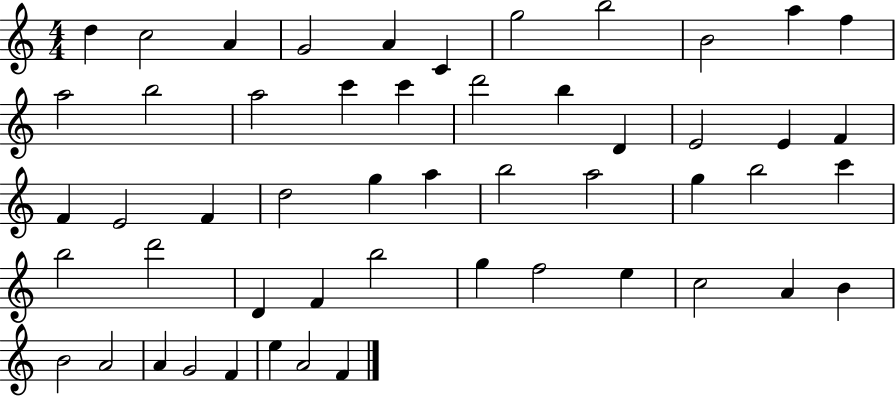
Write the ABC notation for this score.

X:1
T:
M:4/4
L:1/8
K:C
d2 c4 A2 | G4 A2 C2 | g4 b4 | B4 a2 f2 |
a4 b4 | a4 c'2 c'2 | d'4 b2 D2 | E4 E2 F2 |
F2 E4 F2 | d4 g2 a2 | b4 a4 | g2 b4 c'2 |
b4 d'4 | D2 F2 b4 | g2 f4 e2 | c4 A2 B2 |
B4 A4 | A2 G4 F2 | e2 A4 F2 |]